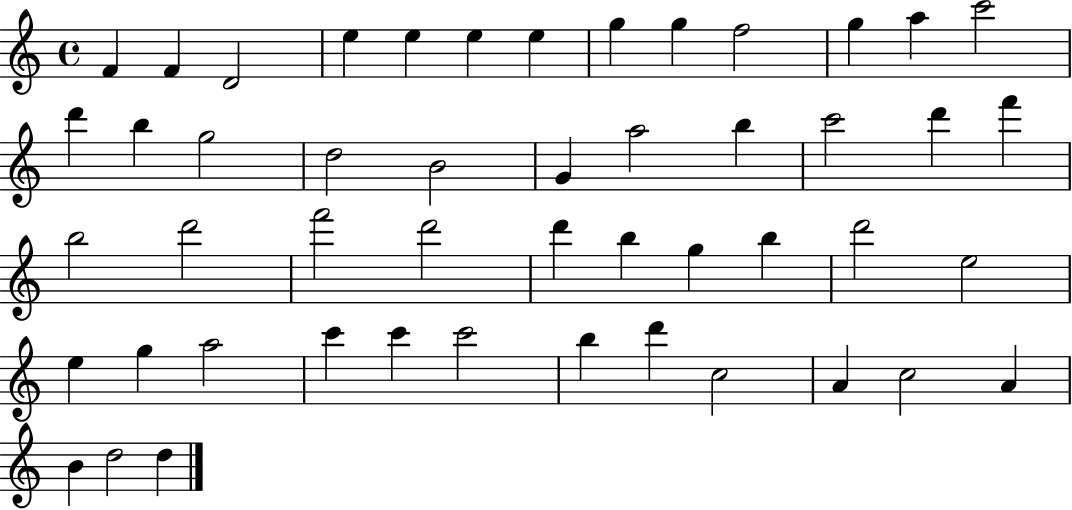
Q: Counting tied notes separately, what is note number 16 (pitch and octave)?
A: G5